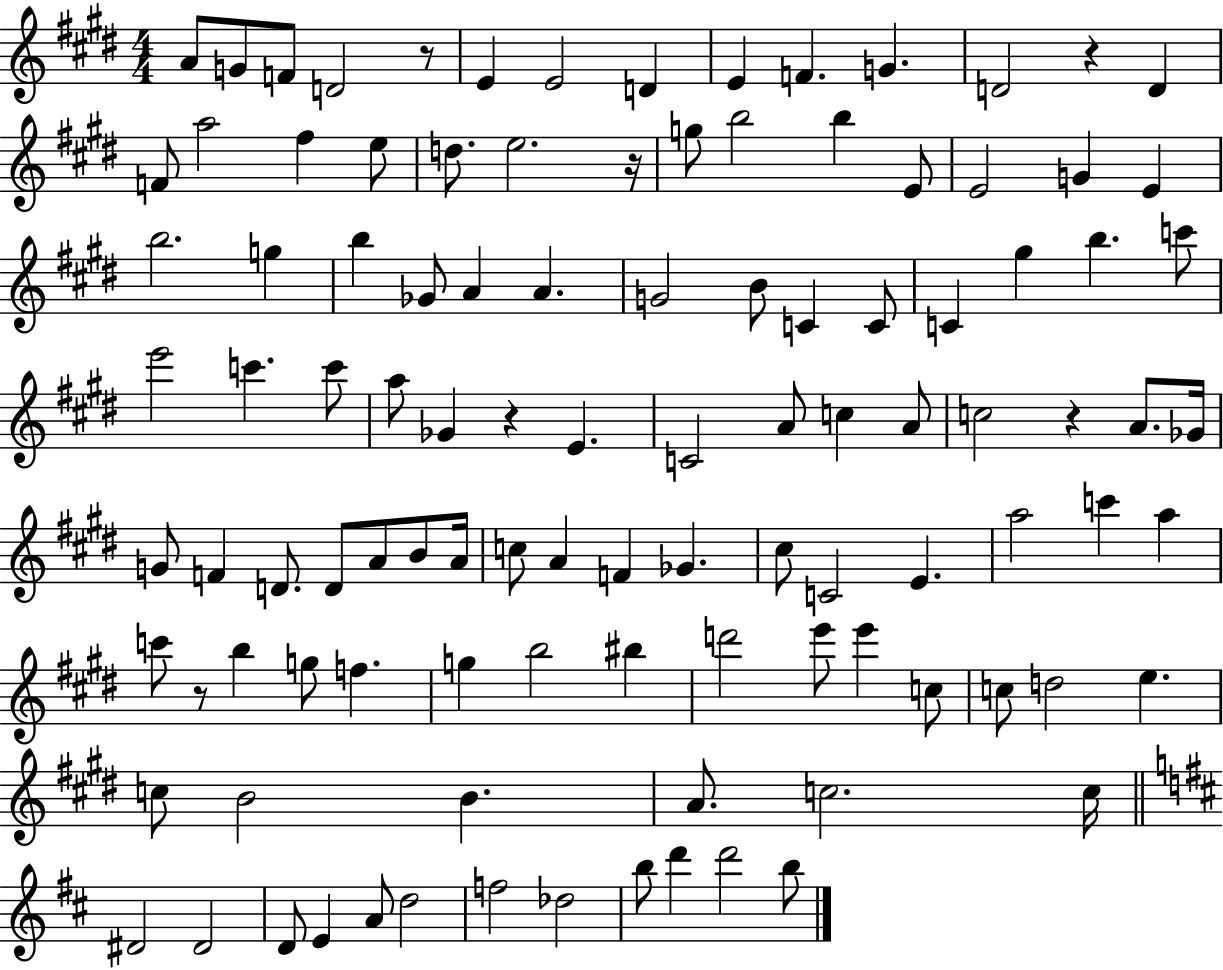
X:1
T:
M:4/4
L:1/8
K:E
A =G =F =D4 z | E2 E4 =D2 | E2 =F3 =G3 | =D4 z2 =D2 |
=F a4 ^f2 e | =d3/2 e6 z/2 | =g b4 b2 E | E4 =G2 E2 |
b6 =g2 | b2 _G A2 A3 | =G4 B =C2 =C | =C2 g2 b3 =c' |
e'4 =c'3 =c' | a _G2 z2 E3 | =C4 A =c2 A | =c4 z2 A3/2 _G/2 |
=G =F2 =D3/2 =D A B A/2 | =c A2 =F2 _G3 | c =C4 E3 | a4 =c'2 a2 |
=c' z b2 =g =f3 | =g2 b4 ^b2 | =d'4 e' e'2 =c | =c =d4 e3 |
=c B4 B3 | A3/2 =c6 =c/2 ||
K:D
^D4 ^D4 | D E2 A d4 | =f4 _d4 | b d'2 d'4 b |]